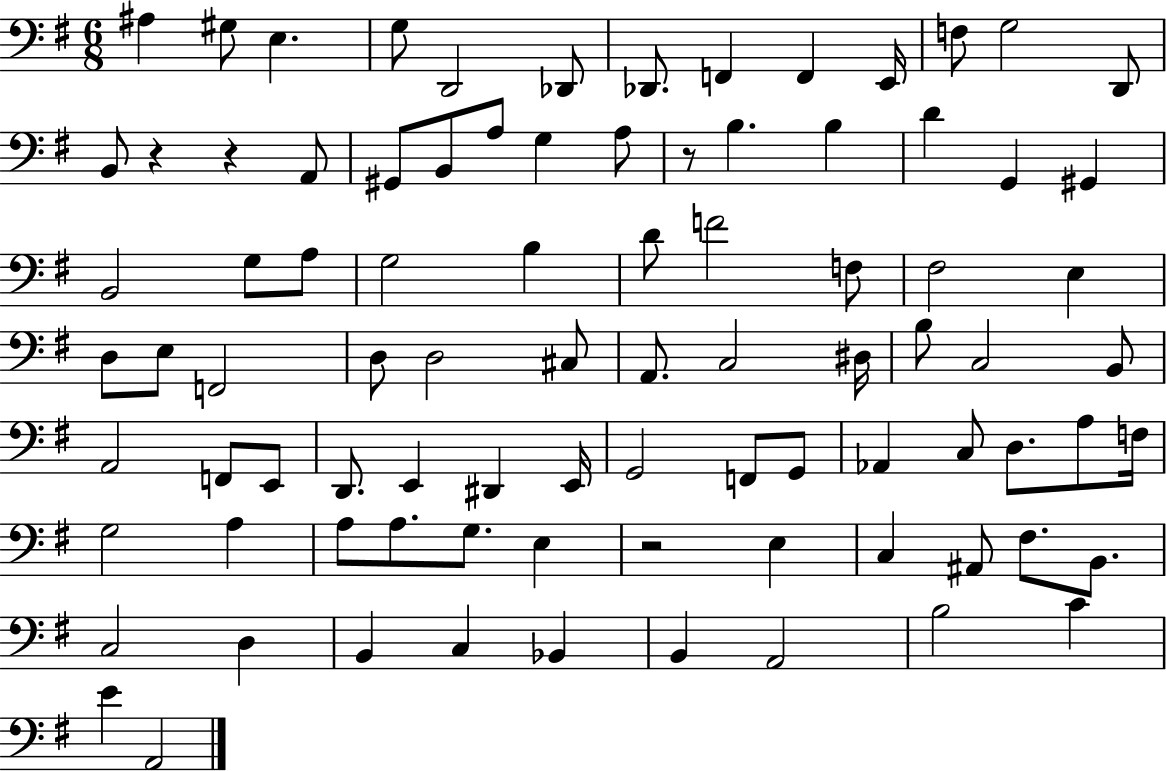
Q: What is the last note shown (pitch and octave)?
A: A2